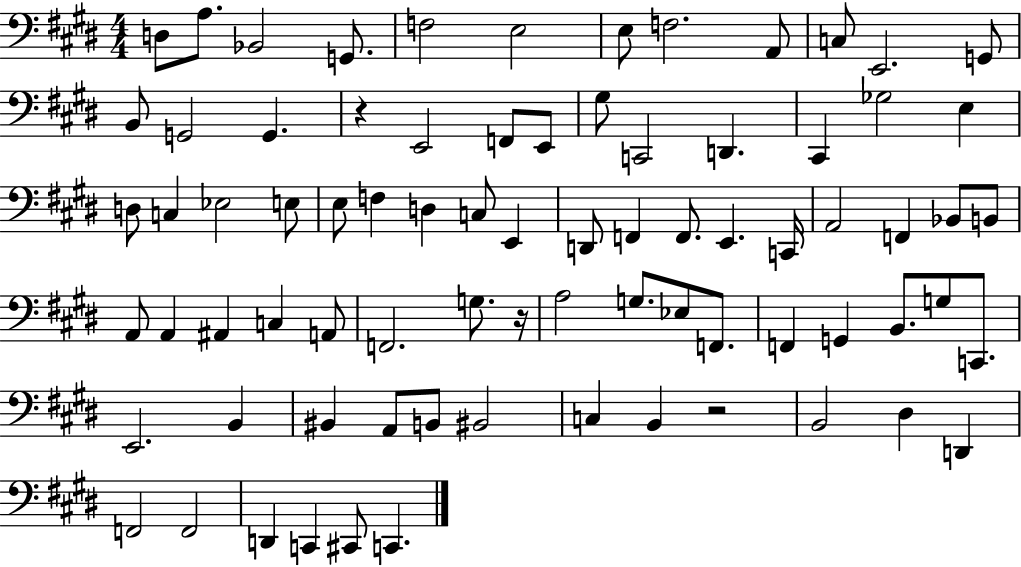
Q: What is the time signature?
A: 4/4